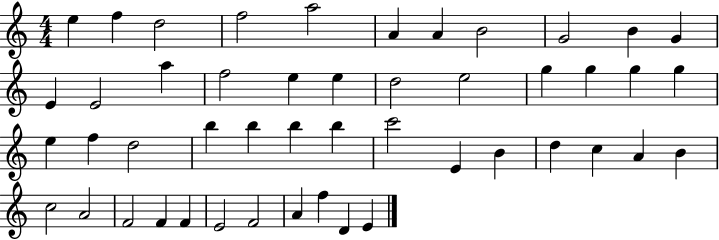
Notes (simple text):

E5/q F5/q D5/h F5/h A5/h A4/q A4/q B4/h G4/h B4/q G4/q E4/q E4/h A5/q F5/h E5/q E5/q D5/h E5/h G5/q G5/q G5/q G5/q E5/q F5/q D5/h B5/q B5/q B5/q B5/q C6/h E4/q B4/q D5/q C5/q A4/q B4/q C5/h A4/h F4/h F4/q F4/q E4/h F4/h A4/q F5/q D4/q E4/q